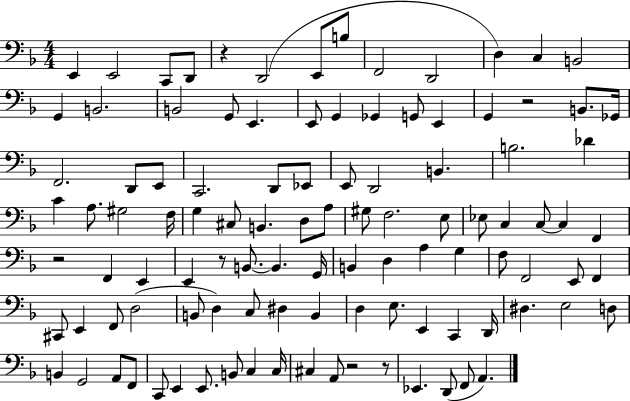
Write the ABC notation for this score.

X:1
T:
M:4/4
L:1/8
K:F clef=bass
E,,2 E,,4 C,, D,, | z2 (D,,4 E,, =B, | F,,4 D,,4 | D,2) C,2 =B,,4 |
G,,2 =B,,6 | =B,,4 G,, E,,3 | E,, G,,2 _G,,2 =G,, E,,2 | G,,2 z4 =B,,3/2 _G,,/2 |
F,,6 D,, E,, | C,,6 D,, _E,, | E,, D,,4 =B,,3 | =B,6 _D2 |
C2 A,3/2 ^G,4 F,/2 | G,2 ^C, =B,,3 D, A, | ^G, F,6 E, | _E, C,2 C,- C,2 F,,2 |
z4 F,,2 E,,2 | E,,2 z =B,,3/2- =B,,3 G,,/2 | =B,,2 D,2 A,2 G,2 | F, F,,4 E,, F,,2 |
^C,, E,,2 F,, (D,4 | =B,, D,2) C, ^D,2 =B,,2 | D,2 E,3/2 E,,2 C,,2 D,,/2 | ^D,3 E,4 =D, |
=B,,2 G,,4 A,, F,, | C,, E,,2 E,,3/2 =B,, C,2 C,/2 | ^C,2 A,, z4 z | _E,,3 (D,, F,, A,,3) |]